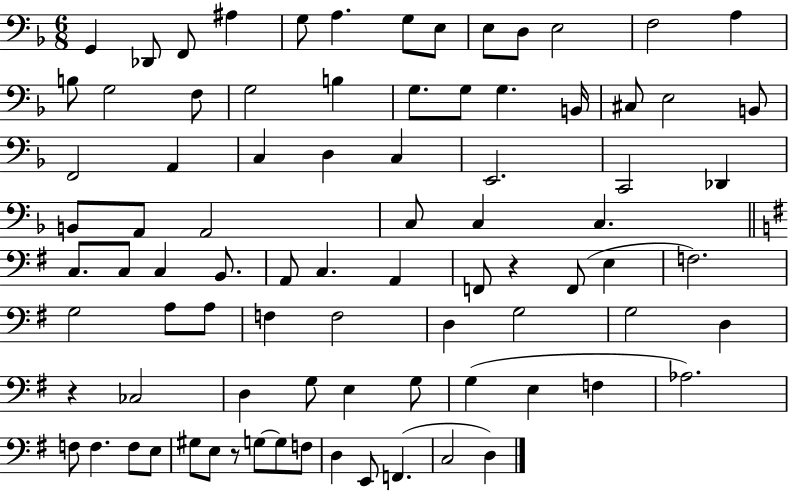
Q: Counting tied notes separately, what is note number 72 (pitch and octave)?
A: E3